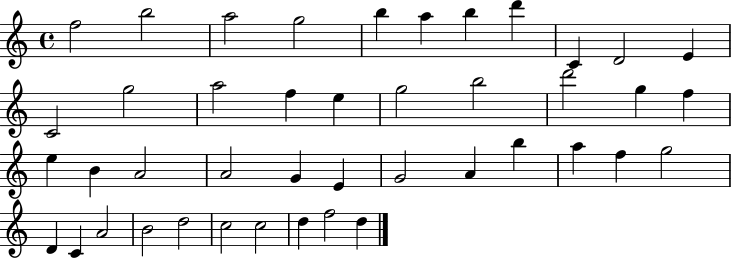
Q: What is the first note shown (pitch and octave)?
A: F5